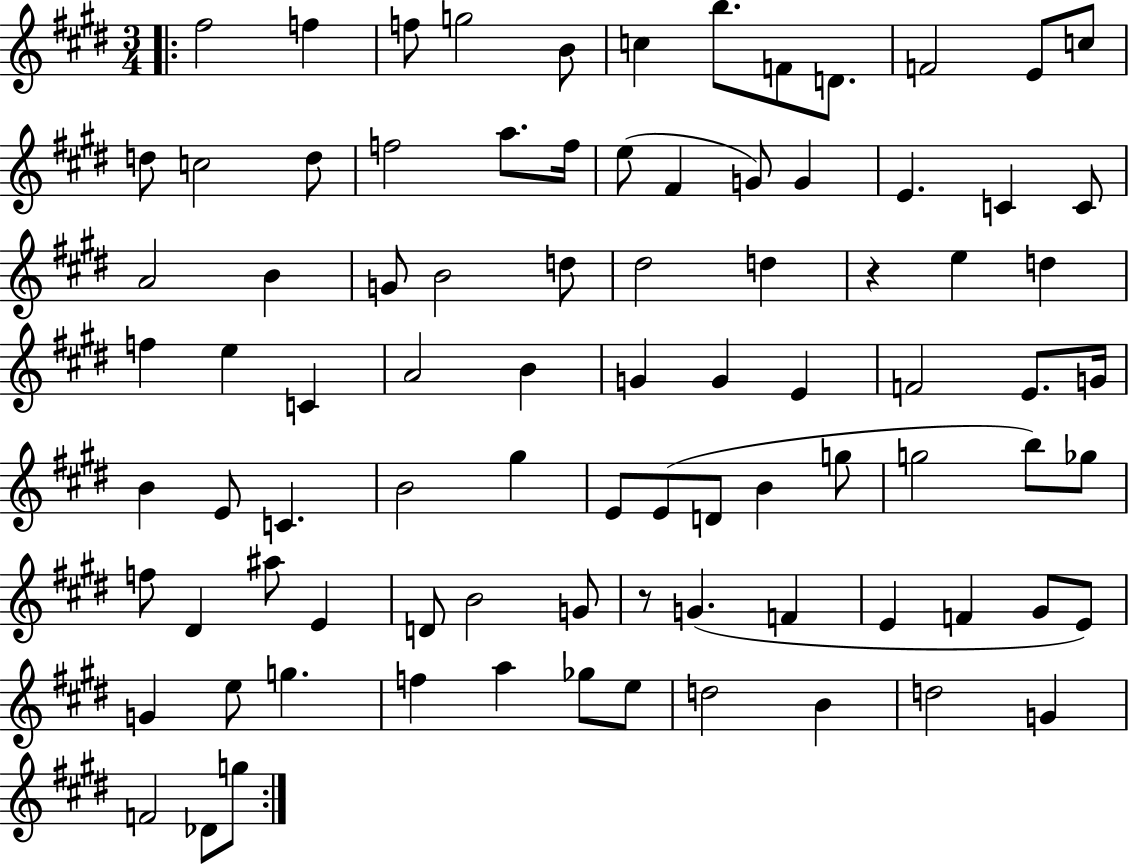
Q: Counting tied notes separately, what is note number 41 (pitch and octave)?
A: G4